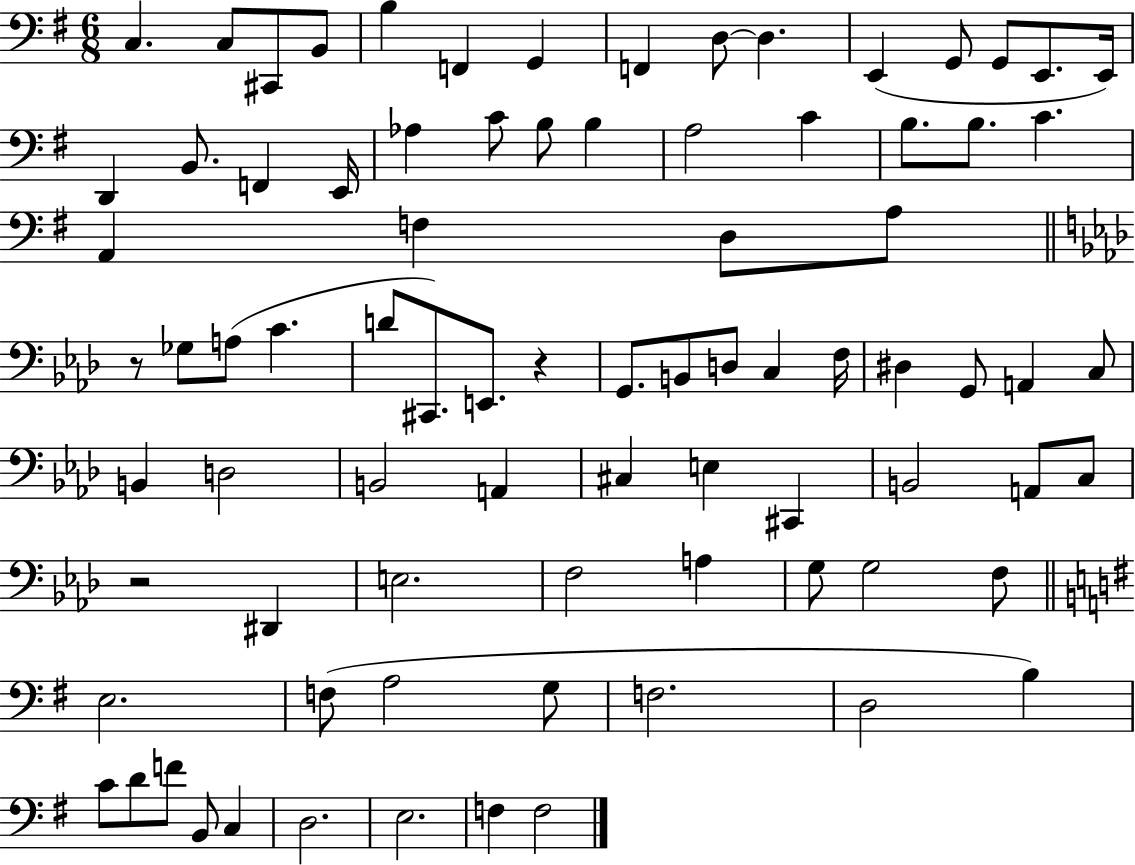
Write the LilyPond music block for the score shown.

{
  \clef bass
  \numericTimeSignature
  \time 6/8
  \key g \major
  c4. c8 cis,8 b,8 | b4 f,4 g,4 | f,4 d8~ d4. | e,4( g,8 g,8 e,8. e,16) | \break d,4 b,8. f,4 e,16 | aes4 c'8 b8 b4 | a2 c'4 | b8. b8. c'4. | \break a,4 f4 d8 a8 | \bar "||" \break \key f \minor r8 ges8 a8( c'4. | d'8 cis,8.) e,8. r4 | g,8. b,8 d8 c4 f16 | dis4 g,8 a,4 c8 | \break b,4 d2 | b,2 a,4 | cis4 e4 cis,4 | b,2 a,8 c8 | \break r2 dis,4 | e2. | f2 a4 | g8 g2 f8 | \break \bar "||" \break \key g \major e2. | f8( a2 g8 | f2. | d2 b4) | \break c'8 d'8 f'8 b,8 c4 | d2. | e2. | f4 f2 | \break \bar "|."
}